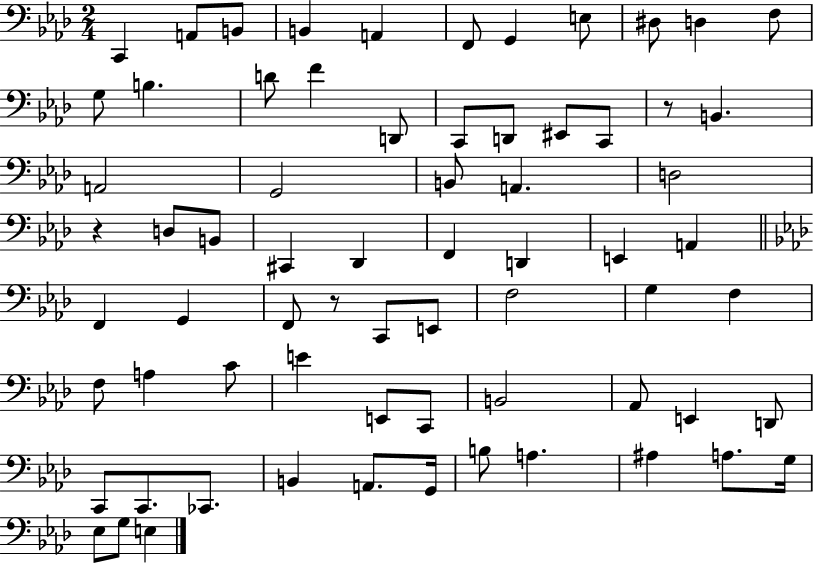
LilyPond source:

{
  \clef bass
  \numericTimeSignature
  \time 2/4
  \key aes \major
  c,4 a,8 b,8 | b,4 a,4 | f,8 g,4 e8 | dis8 d4 f8 | \break g8 b4. | d'8 f'4 d,8 | c,8 d,8 eis,8 c,8 | r8 b,4. | \break a,2 | g,2 | b,8 a,4. | d2 | \break r4 d8 b,8 | cis,4 des,4 | f,4 d,4 | e,4 a,4 | \break \bar "||" \break \key aes \major f,4 g,4 | f,8 r8 c,8 e,8 | f2 | g4 f4 | \break f8 a4 c'8 | e'4 e,8 c,8 | b,2 | aes,8 e,4 d,8 | \break c,8 c,8. ces,8. | b,4 a,8. g,16 | b8 a4. | ais4 a8. g16 | \break ees8 g8 e4 | \bar "|."
}